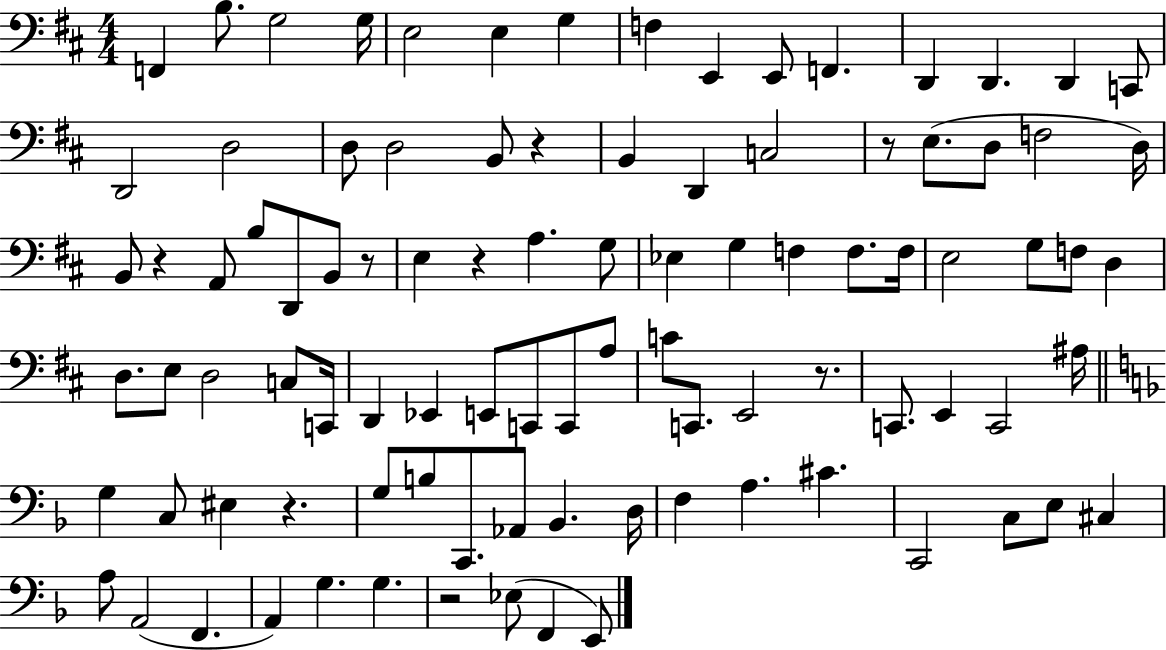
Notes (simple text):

F2/q B3/e. G3/h G3/s E3/h E3/q G3/q F3/q E2/q E2/e F2/q. D2/q D2/q. D2/q C2/e D2/h D3/h D3/e D3/h B2/e R/q B2/q D2/q C3/h R/e E3/e. D3/e F3/h D3/s B2/e R/q A2/e B3/e D2/e B2/e R/e E3/q R/q A3/q. G3/e Eb3/q G3/q F3/q F3/e. F3/s E3/h G3/e F3/e D3/q D3/e. E3/e D3/h C3/e C2/s D2/q Eb2/q E2/e C2/e C2/e A3/e C4/e C2/e. E2/h R/e. C2/e. E2/q C2/h A#3/s G3/q C3/e E#3/q R/q. G3/e B3/e C2/e. Ab2/e Bb2/q. D3/s F3/q A3/q. C#4/q. C2/h C3/e E3/e C#3/q A3/e A2/h F2/q. A2/q G3/q. G3/q. R/h Eb3/e F2/q E2/e